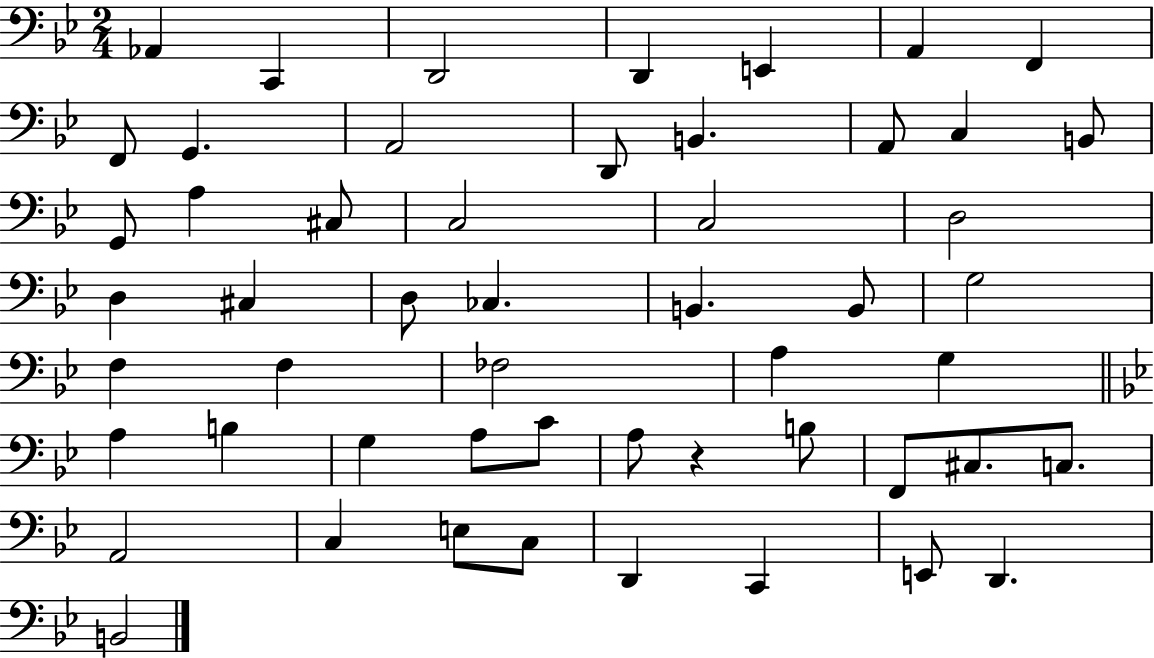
{
  \clef bass
  \numericTimeSignature
  \time 2/4
  \key bes \major
  aes,4 c,4 | d,2 | d,4 e,4 | a,4 f,4 | \break f,8 g,4. | a,2 | d,8 b,4. | a,8 c4 b,8 | \break g,8 a4 cis8 | c2 | c2 | d2 | \break d4 cis4 | d8 ces4. | b,4. b,8 | g2 | \break f4 f4 | fes2 | a4 g4 | \bar "||" \break \key bes \major a4 b4 | g4 a8 c'8 | a8 r4 b8 | f,8 cis8. c8. | \break a,2 | c4 e8 c8 | d,4 c,4 | e,8 d,4. | \break b,2 | \bar "|."
}